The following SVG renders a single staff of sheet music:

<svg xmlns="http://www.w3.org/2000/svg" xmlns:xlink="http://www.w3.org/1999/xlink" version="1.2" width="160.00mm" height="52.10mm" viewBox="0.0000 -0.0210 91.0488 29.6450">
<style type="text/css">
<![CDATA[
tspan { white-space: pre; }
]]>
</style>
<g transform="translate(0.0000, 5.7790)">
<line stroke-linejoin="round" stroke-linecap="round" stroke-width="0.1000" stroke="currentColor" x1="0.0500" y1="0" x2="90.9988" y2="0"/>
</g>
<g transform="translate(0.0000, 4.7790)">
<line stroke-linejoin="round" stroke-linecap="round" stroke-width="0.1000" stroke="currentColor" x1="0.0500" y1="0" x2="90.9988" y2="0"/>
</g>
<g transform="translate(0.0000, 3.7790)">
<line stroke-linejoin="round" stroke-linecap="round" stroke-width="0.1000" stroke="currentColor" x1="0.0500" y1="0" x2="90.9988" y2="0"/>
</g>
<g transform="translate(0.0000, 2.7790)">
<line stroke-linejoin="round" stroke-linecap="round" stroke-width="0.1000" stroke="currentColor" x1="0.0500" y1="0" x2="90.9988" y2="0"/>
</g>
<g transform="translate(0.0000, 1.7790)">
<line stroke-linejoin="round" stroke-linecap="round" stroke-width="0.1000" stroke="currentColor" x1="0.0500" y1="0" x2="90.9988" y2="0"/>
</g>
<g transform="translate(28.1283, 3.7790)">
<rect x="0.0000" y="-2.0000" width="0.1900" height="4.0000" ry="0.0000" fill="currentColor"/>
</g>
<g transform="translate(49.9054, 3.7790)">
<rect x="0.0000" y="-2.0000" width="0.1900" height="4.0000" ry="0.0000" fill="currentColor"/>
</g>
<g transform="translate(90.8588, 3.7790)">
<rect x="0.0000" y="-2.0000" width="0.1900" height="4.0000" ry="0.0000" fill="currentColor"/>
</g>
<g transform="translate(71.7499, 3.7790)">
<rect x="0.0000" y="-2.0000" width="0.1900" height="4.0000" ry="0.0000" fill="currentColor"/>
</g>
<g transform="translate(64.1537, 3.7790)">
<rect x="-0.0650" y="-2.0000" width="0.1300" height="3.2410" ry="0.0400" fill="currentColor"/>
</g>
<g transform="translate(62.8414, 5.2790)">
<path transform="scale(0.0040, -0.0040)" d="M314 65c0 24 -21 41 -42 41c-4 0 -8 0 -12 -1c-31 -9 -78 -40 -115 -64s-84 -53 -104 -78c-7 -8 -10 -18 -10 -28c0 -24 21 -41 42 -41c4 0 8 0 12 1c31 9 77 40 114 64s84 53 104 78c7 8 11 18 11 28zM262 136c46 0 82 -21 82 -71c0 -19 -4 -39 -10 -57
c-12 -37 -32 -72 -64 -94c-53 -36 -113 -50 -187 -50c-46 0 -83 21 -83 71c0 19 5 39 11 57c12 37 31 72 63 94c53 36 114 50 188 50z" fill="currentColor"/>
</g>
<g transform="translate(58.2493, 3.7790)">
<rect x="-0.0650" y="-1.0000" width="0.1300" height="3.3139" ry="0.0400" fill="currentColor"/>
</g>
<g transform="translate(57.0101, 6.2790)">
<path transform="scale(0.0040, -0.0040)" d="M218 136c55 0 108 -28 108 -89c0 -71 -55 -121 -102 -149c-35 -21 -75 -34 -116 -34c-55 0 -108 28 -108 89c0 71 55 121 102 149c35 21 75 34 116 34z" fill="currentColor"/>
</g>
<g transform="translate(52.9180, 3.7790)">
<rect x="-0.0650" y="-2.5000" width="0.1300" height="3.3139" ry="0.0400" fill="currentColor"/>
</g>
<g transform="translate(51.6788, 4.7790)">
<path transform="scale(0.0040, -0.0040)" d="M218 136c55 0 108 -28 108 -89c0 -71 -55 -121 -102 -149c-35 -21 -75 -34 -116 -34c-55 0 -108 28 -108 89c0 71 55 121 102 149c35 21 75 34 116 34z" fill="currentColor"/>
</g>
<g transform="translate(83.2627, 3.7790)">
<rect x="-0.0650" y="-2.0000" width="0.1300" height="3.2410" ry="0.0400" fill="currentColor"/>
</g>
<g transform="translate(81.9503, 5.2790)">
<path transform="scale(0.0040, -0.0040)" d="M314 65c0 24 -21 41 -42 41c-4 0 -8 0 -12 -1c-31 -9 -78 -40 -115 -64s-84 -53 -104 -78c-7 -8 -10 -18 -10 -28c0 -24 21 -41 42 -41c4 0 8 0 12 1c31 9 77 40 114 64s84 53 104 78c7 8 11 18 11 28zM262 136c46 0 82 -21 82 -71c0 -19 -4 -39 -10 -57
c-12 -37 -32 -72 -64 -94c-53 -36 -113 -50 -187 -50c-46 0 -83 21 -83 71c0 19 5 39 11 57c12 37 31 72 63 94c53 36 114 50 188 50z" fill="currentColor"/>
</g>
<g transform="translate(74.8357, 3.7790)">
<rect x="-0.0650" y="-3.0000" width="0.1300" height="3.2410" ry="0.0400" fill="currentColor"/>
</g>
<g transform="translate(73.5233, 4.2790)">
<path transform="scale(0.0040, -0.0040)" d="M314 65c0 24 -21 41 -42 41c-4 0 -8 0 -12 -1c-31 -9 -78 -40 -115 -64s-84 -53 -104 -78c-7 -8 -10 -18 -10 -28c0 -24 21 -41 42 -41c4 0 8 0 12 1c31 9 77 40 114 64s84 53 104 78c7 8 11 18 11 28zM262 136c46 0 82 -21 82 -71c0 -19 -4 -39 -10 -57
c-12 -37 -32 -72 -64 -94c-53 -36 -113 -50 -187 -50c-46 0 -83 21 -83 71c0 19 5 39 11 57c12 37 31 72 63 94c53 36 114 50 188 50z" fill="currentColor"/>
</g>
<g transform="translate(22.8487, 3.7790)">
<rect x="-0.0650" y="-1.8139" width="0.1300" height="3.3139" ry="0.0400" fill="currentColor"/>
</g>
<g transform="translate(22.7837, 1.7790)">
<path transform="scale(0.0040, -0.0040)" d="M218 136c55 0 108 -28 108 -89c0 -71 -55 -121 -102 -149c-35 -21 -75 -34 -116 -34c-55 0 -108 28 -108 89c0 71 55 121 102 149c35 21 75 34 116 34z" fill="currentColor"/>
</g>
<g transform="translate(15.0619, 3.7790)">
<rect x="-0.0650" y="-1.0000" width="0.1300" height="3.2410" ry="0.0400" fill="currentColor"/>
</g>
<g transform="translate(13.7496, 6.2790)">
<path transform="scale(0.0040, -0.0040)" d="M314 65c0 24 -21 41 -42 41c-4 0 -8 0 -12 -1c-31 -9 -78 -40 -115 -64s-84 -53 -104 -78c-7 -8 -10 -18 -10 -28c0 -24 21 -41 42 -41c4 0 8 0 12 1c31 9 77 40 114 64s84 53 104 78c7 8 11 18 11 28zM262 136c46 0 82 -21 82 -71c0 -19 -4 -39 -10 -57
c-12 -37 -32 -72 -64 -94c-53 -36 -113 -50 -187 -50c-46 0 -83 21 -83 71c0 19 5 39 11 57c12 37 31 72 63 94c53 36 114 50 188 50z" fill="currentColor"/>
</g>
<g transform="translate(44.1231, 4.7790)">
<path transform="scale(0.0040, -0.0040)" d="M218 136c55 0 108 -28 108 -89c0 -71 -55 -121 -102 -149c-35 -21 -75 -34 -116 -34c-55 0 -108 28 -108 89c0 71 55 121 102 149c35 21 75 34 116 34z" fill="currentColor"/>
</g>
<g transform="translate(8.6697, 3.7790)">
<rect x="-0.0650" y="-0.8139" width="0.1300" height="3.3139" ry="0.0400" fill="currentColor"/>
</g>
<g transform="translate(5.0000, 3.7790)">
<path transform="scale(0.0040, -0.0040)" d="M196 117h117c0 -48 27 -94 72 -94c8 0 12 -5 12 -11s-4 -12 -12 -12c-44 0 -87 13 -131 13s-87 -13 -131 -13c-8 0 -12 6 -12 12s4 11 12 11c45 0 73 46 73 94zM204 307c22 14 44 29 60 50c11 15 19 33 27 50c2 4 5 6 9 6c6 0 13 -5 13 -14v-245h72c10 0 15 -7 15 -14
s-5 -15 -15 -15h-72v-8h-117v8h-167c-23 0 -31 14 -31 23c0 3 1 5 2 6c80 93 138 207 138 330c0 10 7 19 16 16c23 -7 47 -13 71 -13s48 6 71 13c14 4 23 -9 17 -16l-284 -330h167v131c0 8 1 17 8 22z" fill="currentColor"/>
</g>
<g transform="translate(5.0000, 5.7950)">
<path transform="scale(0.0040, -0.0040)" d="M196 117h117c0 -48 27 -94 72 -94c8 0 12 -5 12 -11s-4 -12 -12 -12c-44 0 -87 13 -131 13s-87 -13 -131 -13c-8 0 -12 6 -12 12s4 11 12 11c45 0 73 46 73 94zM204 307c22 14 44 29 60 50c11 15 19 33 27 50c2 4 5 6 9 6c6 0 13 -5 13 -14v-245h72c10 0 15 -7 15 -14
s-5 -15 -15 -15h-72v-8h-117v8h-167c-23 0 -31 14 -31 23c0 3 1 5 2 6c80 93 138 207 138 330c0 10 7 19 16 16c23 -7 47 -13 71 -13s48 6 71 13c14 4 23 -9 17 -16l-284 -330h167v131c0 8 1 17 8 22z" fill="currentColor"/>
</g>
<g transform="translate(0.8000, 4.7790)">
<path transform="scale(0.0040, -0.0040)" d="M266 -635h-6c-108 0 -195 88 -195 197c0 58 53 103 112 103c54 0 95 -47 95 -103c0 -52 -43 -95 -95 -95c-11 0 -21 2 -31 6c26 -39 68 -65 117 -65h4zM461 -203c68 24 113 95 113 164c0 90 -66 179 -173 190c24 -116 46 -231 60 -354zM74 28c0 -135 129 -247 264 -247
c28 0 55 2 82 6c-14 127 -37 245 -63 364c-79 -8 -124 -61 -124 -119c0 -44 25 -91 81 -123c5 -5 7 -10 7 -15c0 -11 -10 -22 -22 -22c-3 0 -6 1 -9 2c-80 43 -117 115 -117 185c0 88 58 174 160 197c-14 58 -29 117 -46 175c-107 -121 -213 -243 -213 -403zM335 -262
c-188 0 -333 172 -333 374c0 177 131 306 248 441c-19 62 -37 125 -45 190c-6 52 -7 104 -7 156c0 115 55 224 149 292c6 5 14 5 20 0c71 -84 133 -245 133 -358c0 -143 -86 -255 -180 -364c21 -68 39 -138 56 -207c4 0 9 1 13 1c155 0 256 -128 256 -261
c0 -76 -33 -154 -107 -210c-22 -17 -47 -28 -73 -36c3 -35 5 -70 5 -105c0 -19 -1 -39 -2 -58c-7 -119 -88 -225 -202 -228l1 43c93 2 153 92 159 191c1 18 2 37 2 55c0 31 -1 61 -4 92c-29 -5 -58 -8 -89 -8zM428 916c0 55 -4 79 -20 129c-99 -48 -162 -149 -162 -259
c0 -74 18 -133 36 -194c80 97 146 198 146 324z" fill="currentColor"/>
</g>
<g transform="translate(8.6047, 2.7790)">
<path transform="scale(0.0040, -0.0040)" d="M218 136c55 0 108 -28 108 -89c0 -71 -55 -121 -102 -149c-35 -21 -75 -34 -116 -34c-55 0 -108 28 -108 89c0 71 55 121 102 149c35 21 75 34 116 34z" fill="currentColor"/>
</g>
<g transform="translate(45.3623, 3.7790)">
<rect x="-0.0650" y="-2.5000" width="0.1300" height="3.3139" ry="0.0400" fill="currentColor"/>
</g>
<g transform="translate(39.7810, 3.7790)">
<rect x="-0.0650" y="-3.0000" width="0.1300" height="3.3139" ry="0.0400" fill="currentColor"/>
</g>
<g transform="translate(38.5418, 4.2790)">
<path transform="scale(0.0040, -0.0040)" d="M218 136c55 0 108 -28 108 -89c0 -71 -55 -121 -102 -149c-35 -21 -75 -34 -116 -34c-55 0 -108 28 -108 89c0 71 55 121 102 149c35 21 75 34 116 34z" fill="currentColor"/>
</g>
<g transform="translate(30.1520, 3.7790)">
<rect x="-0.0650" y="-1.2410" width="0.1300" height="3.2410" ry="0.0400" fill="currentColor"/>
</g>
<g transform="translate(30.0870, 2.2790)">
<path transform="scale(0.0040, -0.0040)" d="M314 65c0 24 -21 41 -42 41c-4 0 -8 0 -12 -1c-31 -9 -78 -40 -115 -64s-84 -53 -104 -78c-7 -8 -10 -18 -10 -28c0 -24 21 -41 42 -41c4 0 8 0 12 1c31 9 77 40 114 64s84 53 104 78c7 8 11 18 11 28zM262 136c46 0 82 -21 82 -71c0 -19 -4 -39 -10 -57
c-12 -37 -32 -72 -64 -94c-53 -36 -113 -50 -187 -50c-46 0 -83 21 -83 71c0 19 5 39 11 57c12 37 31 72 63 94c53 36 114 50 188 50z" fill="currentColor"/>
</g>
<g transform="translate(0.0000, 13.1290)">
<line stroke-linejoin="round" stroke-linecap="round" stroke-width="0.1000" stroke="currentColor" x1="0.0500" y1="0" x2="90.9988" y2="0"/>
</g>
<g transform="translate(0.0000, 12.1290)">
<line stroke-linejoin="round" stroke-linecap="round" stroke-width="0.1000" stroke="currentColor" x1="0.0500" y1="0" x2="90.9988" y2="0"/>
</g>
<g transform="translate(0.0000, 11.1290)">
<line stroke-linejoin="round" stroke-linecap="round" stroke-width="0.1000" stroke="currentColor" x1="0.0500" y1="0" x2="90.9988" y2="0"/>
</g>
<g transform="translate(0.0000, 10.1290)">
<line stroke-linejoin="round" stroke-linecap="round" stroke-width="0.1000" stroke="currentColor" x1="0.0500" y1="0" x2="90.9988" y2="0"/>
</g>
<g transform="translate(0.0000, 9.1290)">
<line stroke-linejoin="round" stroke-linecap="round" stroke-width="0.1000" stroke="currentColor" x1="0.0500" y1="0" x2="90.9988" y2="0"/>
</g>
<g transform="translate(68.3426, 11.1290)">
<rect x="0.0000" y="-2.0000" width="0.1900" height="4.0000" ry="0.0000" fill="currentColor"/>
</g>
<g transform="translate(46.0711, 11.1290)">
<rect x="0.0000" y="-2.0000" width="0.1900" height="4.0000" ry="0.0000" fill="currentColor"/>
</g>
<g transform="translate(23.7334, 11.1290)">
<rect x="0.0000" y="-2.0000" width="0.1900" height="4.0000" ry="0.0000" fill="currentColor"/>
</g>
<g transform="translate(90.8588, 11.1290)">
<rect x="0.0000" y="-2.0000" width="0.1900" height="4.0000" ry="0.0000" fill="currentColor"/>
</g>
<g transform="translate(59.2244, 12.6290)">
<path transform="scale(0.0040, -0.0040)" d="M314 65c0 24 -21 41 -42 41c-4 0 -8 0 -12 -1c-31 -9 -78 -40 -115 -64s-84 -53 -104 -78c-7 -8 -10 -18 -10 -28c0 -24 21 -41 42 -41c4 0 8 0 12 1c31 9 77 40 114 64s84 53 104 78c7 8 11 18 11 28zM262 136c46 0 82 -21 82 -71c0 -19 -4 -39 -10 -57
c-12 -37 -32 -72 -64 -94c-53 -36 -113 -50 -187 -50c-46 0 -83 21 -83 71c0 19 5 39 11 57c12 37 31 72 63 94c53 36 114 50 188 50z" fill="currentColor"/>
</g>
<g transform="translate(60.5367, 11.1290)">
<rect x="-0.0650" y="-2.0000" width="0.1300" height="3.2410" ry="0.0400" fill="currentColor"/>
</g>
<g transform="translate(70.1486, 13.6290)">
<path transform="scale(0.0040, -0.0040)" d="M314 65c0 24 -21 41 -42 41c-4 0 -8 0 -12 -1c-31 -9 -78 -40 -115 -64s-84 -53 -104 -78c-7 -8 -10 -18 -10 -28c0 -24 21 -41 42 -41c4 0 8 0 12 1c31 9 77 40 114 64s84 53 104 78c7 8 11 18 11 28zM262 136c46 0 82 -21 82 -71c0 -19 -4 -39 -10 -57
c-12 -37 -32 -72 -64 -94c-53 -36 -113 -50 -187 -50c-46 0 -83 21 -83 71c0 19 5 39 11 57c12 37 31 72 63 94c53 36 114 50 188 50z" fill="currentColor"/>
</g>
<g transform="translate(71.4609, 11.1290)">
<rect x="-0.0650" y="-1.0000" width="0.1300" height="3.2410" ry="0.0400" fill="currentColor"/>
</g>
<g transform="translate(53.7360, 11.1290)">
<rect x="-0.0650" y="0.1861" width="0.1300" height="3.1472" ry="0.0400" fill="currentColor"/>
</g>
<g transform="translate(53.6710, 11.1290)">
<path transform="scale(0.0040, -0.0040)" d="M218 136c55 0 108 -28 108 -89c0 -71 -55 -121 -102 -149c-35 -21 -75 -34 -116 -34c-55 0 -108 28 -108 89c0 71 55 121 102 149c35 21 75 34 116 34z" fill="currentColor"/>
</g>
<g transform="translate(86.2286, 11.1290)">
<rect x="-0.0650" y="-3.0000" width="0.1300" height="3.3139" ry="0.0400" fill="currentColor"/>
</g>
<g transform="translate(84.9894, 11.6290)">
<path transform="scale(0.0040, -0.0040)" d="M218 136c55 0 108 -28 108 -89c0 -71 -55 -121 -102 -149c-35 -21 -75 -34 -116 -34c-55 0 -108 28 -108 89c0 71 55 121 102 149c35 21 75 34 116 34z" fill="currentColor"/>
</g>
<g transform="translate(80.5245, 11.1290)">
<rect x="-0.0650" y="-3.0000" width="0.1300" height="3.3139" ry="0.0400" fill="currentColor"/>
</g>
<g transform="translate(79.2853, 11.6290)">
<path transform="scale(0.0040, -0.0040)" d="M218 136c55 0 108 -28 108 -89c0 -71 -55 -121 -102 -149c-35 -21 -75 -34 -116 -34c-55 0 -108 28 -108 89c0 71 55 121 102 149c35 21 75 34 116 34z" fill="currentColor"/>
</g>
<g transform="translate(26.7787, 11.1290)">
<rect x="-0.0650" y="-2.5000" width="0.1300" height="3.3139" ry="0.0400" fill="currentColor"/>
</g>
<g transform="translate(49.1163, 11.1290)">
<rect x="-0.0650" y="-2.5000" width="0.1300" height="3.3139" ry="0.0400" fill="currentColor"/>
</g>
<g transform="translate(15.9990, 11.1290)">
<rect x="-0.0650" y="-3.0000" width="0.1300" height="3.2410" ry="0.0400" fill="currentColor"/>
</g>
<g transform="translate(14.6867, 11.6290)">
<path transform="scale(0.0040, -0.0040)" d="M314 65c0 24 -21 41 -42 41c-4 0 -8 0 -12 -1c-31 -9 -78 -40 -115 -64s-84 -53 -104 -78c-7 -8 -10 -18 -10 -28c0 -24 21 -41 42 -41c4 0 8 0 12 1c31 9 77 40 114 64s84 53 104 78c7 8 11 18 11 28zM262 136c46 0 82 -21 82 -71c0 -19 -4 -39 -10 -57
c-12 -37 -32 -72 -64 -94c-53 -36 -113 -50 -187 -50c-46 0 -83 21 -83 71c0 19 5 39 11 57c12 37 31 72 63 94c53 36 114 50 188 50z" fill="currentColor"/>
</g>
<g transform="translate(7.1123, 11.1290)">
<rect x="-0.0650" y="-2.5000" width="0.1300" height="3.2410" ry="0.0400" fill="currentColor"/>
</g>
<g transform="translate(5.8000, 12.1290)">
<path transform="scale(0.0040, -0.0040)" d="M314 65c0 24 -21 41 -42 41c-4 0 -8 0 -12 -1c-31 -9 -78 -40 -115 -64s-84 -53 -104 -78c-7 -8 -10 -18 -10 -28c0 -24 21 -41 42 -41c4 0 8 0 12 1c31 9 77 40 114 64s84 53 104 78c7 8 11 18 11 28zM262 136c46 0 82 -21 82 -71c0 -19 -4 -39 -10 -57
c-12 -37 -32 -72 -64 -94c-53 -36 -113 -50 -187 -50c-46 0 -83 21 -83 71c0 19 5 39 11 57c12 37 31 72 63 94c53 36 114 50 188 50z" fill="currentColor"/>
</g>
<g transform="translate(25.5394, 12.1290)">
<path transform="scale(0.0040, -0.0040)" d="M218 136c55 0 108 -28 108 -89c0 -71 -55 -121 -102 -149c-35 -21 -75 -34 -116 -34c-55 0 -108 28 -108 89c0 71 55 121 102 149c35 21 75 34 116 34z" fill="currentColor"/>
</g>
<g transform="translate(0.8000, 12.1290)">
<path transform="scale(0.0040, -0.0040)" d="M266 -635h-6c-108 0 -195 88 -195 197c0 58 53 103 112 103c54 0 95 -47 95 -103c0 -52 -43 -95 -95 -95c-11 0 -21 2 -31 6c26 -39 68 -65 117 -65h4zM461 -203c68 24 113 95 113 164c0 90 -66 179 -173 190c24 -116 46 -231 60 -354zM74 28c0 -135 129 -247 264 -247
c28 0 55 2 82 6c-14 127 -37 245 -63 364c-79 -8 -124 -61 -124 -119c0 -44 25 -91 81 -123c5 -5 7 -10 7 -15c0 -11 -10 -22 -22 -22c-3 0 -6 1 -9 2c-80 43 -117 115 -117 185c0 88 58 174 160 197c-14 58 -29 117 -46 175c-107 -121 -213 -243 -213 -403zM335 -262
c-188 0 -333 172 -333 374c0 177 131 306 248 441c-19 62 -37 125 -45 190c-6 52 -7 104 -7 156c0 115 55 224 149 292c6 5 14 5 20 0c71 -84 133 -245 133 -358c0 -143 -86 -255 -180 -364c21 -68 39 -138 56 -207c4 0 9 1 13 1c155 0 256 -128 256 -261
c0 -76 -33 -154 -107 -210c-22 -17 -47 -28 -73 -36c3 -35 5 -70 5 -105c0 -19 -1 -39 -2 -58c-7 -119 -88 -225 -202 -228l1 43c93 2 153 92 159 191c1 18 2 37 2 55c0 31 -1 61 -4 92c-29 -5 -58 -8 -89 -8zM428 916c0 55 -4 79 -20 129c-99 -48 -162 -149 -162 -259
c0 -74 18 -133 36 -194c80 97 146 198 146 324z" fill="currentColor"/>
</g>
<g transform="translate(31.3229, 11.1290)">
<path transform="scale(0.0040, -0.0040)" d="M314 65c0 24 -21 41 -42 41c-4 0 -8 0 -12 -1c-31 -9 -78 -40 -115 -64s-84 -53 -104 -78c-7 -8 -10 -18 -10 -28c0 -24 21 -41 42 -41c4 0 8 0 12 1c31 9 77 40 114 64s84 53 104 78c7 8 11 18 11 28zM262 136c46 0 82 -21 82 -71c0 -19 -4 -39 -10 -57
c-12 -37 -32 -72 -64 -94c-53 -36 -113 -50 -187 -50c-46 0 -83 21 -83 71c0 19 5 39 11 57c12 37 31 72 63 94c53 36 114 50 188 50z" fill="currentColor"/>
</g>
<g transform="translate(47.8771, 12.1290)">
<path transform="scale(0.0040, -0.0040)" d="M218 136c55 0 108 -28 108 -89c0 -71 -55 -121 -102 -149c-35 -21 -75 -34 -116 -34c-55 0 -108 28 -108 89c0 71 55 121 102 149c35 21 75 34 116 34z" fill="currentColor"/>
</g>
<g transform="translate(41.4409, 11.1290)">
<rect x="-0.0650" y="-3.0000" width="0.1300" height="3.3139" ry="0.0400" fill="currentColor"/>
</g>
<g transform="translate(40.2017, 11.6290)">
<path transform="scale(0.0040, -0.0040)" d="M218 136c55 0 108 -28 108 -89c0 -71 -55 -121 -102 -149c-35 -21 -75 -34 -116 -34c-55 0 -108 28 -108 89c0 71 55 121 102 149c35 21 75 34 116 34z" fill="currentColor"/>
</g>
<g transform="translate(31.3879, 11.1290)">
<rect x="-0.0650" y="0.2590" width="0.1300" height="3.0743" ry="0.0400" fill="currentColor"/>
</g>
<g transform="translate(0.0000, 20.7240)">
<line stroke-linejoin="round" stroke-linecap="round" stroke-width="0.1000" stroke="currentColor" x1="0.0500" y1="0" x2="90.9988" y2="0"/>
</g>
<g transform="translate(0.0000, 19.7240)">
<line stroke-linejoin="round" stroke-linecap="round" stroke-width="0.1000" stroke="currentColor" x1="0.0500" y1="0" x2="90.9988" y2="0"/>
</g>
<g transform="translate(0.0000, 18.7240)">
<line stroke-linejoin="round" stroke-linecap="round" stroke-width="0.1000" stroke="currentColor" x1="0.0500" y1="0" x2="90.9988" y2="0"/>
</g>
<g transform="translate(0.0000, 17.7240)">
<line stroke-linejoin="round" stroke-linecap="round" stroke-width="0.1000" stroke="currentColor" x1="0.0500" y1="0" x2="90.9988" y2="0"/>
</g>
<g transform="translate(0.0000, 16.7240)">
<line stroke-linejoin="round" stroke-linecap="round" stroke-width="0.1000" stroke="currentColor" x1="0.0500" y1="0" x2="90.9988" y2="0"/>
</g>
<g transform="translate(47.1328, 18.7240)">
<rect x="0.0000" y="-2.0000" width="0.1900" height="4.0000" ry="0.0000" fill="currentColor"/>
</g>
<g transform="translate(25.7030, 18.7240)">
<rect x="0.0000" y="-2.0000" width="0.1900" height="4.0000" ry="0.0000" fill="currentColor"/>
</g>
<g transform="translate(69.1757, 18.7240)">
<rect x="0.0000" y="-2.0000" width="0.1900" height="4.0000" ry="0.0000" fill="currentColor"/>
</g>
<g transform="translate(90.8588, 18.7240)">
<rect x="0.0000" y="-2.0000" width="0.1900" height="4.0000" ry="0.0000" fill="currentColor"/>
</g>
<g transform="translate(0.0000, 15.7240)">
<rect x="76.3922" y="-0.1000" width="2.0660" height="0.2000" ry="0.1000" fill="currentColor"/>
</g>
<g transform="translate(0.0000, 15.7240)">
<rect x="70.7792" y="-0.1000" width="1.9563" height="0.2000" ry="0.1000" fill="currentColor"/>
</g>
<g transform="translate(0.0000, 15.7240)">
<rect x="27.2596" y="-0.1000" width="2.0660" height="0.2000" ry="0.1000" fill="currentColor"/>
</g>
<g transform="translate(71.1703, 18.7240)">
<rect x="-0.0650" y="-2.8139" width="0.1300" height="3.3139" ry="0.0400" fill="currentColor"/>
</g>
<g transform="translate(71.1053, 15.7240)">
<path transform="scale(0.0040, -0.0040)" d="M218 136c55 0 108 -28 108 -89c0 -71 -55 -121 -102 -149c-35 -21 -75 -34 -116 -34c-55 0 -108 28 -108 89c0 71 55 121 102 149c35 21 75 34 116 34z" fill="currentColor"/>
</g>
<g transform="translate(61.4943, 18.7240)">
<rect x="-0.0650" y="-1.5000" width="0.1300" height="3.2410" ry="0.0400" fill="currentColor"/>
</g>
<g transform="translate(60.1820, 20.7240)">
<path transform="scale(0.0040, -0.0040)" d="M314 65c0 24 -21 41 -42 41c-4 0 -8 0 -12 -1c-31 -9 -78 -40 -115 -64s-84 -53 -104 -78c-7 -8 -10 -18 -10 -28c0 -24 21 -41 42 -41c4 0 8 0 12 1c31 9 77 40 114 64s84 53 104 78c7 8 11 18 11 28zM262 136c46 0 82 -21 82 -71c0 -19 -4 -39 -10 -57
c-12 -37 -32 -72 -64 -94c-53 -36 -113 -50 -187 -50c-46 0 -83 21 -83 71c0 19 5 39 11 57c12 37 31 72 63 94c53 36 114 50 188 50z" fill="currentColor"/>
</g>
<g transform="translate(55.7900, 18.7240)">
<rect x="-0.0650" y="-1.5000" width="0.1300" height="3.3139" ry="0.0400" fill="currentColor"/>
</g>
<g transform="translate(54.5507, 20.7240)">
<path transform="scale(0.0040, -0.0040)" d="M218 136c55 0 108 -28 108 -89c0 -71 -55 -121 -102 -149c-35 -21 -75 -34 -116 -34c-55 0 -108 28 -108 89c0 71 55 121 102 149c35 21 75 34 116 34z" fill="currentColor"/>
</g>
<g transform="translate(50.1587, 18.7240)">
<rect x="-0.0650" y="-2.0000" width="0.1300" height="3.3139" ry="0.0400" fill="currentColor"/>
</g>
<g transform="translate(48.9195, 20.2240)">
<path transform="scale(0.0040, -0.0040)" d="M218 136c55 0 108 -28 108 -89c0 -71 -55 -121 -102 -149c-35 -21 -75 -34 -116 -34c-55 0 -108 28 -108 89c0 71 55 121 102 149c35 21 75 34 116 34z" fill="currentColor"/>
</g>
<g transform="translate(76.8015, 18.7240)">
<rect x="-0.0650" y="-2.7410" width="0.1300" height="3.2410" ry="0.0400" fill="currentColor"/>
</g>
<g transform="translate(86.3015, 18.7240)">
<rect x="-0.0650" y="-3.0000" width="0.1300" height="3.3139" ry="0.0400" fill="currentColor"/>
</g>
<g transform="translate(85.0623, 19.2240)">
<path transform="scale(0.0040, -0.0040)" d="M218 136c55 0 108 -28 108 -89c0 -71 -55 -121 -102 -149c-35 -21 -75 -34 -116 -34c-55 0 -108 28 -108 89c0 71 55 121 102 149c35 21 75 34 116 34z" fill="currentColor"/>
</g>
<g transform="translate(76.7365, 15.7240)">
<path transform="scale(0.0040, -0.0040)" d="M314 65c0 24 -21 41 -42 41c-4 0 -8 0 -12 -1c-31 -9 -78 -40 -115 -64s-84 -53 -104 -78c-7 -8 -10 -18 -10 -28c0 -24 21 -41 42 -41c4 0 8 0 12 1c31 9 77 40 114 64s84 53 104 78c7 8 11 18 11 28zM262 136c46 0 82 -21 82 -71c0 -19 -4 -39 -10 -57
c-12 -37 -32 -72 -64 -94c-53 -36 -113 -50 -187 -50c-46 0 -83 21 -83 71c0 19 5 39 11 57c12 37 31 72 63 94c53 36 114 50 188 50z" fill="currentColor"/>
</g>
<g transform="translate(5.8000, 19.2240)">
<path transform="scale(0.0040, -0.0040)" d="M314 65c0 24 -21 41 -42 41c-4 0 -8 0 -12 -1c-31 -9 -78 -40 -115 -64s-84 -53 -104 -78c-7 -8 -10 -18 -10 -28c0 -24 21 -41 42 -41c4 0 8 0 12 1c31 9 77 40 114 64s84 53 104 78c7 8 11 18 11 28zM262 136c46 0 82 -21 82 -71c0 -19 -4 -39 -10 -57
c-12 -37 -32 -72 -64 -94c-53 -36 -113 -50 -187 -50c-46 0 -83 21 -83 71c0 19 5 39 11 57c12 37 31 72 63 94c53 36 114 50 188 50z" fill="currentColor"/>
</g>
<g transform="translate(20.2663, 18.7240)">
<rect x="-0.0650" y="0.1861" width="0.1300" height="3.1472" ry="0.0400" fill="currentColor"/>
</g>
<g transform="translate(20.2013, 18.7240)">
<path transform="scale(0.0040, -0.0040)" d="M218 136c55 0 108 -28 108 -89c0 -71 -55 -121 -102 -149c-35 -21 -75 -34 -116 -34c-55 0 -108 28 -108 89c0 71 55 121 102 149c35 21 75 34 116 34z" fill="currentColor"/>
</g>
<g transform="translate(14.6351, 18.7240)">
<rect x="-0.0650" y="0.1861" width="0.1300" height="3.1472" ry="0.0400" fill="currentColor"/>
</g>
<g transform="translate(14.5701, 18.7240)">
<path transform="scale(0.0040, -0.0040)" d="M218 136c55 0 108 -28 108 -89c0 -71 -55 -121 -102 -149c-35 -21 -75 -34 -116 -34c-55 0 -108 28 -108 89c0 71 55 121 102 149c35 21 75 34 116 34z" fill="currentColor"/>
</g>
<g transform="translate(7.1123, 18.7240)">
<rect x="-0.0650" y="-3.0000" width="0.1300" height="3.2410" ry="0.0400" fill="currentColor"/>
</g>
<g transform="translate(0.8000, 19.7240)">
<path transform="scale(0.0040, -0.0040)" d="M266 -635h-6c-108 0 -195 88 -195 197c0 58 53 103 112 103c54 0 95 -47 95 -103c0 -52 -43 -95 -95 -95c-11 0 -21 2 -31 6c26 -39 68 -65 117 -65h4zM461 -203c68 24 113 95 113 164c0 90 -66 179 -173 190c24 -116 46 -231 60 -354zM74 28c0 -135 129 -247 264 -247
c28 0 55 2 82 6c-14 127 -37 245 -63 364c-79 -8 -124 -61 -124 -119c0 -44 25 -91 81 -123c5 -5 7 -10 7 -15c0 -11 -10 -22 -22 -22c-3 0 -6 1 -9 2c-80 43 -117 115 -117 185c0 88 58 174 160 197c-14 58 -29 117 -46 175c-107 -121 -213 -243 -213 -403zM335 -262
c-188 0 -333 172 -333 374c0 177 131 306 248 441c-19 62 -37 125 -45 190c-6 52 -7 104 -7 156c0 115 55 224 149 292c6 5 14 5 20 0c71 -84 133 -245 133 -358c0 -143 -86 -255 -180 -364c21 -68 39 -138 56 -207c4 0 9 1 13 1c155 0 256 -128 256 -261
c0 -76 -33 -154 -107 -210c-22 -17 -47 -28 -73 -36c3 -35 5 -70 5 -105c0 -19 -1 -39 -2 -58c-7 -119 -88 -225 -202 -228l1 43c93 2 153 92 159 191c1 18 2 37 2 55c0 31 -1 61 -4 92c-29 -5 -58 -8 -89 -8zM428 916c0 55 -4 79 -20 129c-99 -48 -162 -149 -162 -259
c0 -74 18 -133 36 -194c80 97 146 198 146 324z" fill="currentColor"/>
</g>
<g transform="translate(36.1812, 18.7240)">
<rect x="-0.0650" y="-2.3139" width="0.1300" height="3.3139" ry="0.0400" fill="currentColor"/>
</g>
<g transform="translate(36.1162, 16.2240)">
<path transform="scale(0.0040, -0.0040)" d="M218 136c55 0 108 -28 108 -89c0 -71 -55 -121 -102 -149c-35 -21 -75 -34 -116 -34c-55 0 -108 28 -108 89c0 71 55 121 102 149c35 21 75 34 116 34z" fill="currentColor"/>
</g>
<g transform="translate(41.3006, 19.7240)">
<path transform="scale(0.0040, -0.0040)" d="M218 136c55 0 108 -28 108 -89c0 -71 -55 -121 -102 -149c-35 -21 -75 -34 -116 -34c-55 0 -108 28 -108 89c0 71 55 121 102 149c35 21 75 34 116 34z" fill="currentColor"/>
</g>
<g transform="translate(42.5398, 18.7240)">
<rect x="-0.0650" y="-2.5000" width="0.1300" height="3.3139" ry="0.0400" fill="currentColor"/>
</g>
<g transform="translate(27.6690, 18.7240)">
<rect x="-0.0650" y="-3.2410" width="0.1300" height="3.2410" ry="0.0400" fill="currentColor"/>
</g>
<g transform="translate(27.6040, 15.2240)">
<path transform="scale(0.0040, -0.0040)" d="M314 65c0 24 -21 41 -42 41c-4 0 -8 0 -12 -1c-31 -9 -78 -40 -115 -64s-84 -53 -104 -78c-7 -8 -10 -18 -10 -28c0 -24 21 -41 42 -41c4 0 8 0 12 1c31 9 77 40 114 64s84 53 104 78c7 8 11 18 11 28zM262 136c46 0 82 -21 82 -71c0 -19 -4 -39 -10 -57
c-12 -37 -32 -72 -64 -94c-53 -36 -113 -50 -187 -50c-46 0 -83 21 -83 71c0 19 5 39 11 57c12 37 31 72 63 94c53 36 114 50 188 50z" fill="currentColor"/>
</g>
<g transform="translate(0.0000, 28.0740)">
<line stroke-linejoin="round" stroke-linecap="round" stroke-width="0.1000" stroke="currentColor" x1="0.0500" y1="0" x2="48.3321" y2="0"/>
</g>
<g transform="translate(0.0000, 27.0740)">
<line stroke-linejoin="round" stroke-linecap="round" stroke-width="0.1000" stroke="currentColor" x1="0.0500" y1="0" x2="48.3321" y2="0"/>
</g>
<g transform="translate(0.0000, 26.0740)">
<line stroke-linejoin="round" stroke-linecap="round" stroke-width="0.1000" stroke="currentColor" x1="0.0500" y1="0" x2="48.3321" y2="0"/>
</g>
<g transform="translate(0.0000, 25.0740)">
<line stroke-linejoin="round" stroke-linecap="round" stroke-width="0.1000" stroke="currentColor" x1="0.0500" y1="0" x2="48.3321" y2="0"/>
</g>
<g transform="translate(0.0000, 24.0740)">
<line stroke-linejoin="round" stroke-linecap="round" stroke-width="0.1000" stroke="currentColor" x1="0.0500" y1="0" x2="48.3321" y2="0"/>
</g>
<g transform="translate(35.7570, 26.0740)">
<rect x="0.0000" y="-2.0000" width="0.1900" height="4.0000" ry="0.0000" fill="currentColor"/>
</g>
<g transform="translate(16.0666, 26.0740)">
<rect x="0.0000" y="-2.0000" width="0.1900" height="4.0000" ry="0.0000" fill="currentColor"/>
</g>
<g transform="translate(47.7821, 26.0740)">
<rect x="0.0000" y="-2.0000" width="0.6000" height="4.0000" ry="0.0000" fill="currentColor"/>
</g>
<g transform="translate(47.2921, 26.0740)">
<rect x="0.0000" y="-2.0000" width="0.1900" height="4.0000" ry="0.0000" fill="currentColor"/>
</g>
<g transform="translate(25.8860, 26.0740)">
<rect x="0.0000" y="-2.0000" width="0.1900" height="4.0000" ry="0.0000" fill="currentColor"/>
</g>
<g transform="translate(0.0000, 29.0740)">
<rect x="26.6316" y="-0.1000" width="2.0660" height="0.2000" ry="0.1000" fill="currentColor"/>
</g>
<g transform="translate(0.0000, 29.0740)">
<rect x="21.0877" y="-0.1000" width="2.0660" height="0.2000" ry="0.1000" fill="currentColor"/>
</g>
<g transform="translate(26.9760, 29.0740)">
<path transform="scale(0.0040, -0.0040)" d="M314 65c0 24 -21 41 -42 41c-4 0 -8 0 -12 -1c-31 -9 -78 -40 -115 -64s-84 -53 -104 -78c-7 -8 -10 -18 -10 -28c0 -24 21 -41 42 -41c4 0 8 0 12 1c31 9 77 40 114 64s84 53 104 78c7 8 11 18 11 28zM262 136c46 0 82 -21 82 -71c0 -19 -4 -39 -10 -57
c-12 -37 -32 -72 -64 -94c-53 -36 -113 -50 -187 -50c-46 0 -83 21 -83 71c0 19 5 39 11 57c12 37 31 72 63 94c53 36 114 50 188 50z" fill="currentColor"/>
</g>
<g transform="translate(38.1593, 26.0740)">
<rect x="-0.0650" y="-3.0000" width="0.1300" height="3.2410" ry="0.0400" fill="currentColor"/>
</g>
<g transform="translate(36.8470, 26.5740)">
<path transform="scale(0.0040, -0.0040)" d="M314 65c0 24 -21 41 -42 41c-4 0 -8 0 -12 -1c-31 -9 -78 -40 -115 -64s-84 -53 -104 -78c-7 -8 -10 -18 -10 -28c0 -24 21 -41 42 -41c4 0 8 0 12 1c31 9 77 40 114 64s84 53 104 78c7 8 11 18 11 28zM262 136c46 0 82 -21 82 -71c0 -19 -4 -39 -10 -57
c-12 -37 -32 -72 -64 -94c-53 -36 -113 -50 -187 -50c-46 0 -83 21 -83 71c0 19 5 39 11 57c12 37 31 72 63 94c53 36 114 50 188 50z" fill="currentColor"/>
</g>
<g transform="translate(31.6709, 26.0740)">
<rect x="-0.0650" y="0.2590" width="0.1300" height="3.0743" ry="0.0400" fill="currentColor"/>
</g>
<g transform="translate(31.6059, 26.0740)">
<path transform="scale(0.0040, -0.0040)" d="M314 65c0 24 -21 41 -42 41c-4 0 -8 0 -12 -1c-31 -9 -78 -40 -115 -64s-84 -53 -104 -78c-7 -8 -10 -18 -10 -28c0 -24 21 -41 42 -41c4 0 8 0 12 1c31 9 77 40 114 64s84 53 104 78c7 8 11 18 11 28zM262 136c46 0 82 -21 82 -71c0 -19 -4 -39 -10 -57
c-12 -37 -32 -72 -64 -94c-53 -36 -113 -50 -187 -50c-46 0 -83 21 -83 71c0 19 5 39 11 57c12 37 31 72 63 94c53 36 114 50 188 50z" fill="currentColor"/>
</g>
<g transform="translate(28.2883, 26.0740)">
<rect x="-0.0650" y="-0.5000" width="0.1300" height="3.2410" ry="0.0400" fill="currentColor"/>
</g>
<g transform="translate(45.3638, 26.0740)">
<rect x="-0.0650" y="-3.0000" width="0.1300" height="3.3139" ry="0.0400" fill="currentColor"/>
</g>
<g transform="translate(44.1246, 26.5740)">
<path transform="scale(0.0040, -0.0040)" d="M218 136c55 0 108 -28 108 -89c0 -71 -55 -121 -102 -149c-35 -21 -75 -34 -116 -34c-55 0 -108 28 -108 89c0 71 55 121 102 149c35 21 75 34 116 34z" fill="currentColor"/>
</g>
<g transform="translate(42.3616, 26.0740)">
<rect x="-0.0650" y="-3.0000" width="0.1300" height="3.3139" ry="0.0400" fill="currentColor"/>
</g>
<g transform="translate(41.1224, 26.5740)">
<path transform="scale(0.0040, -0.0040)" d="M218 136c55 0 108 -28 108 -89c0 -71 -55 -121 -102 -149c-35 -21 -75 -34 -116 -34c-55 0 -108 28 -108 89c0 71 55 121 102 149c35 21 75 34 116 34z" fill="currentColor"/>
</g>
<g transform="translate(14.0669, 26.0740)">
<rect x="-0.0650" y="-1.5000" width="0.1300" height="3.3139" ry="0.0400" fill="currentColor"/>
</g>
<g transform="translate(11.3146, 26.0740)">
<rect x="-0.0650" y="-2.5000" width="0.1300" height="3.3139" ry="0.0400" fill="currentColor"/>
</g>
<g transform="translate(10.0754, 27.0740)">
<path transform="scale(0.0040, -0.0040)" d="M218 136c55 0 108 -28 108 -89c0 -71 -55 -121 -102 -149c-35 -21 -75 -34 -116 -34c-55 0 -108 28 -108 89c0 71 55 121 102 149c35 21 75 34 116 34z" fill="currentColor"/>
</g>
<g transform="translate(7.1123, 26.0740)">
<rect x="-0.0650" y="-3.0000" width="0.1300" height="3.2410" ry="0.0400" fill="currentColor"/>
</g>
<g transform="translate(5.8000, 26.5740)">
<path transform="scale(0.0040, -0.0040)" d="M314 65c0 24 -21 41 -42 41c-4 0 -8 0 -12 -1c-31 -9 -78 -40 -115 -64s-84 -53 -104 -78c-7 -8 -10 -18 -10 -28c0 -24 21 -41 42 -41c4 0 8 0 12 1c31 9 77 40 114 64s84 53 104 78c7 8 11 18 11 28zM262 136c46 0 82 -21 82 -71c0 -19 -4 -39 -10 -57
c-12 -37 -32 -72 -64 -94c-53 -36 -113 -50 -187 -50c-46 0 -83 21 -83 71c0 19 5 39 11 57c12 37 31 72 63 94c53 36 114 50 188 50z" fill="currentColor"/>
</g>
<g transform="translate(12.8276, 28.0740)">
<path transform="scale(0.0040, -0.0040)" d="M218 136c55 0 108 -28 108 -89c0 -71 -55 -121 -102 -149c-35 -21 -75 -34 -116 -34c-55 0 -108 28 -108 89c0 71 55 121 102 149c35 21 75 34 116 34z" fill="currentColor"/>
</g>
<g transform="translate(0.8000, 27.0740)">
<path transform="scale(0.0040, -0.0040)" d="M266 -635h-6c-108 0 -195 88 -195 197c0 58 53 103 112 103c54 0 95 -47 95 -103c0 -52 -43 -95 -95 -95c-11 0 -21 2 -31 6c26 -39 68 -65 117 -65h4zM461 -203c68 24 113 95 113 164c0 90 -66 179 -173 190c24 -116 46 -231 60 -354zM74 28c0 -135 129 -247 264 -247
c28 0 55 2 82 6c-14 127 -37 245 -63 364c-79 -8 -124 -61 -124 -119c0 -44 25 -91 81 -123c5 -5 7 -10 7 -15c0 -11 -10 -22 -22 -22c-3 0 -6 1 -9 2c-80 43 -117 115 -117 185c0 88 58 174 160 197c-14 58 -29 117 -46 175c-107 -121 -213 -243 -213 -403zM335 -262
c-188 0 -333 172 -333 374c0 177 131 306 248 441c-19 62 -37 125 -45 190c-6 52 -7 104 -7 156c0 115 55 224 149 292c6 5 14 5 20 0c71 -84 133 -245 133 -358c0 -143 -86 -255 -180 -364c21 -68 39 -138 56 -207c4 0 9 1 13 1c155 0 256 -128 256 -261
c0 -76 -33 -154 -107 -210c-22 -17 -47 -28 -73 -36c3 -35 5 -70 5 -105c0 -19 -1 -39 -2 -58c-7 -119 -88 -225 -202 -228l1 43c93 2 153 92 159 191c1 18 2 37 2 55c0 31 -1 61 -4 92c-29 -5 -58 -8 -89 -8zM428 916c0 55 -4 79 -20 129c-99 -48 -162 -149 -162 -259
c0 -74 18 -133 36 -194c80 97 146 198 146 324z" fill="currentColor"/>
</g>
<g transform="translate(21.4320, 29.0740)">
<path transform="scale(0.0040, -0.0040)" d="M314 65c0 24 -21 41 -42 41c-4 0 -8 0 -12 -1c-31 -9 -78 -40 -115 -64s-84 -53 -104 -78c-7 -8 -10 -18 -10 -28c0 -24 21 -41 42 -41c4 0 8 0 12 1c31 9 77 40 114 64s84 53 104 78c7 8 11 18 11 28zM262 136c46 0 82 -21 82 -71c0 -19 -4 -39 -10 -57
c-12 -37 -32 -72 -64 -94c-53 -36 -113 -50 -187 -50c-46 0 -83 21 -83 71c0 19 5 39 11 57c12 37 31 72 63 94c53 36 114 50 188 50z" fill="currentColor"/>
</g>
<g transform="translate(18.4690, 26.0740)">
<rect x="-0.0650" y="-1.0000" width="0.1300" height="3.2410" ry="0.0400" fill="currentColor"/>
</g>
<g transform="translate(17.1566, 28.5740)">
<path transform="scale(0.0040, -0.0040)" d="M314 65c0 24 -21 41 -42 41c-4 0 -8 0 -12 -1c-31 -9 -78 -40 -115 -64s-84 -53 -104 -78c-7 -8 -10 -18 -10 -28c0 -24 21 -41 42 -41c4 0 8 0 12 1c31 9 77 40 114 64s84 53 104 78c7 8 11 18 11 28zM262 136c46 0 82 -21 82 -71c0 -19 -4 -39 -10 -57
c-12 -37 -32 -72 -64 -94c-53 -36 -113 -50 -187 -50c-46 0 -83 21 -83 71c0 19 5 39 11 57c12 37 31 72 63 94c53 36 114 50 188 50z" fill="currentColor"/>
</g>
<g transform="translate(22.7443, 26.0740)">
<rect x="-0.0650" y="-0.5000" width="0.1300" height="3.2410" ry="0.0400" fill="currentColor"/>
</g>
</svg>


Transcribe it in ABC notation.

X:1
T:
M:4/4
L:1/8
K:C
d2 D4 f2 | e4 A2 G2 | G2 D2 F4 | A4 F4 |
G4 A4 | G2 B4 A2 | G2 B2 F4 | D4 A2 A2 |
A4 B2 B2 | b4 g2 G2 | F2 E2 E4 | a2 a4 A2 |
A4 G2 E2 | D4 C4 | C4 B4 | A4 A2 A2 |]